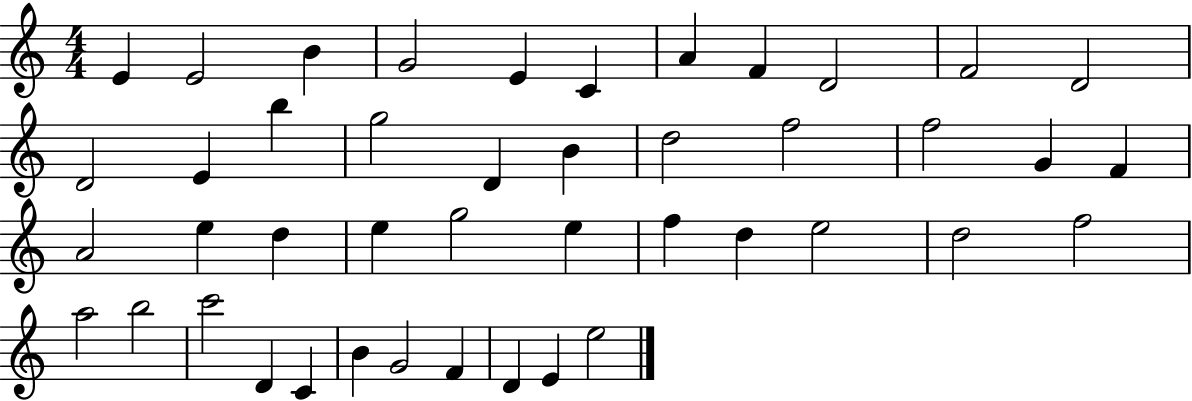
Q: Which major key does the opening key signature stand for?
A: C major